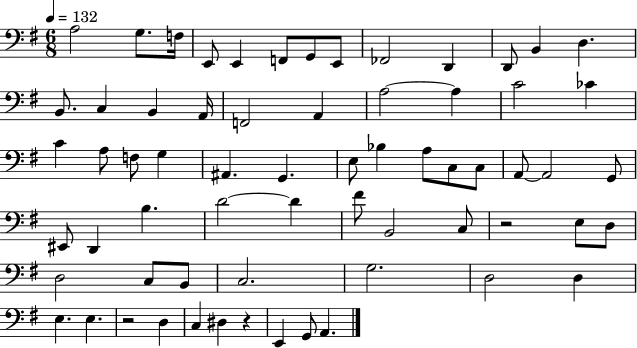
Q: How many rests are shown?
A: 3